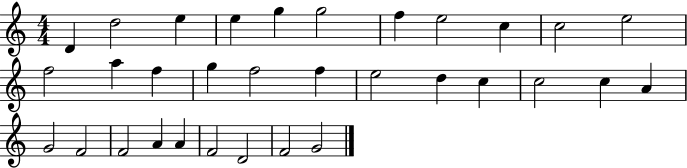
D4/q D5/h E5/q E5/q G5/q G5/h F5/q E5/h C5/q C5/h E5/h F5/h A5/q F5/q G5/q F5/h F5/q E5/h D5/q C5/q C5/h C5/q A4/q G4/h F4/h F4/h A4/q A4/q F4/h D4/h F4/h G4/h